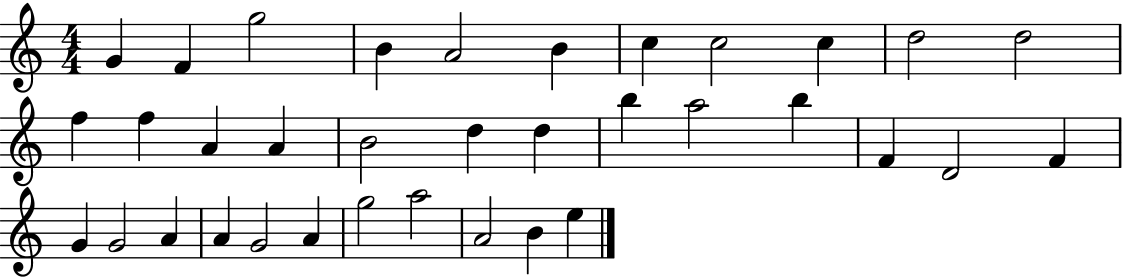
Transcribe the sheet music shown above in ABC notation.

X:1
T:
M:4/4
L:1/8
K:C
G2 F2 g4 | B2 A4 B2 | c2 c4 c2 | d4 d4 |
f2 f2 A2 A2 | B4 d2 d2 | b2 a4 b2 | F2 D4 F2 |
G2 G4 A2 | A2 G4 A2 | g4 a4 | A4 B2 e2 |]